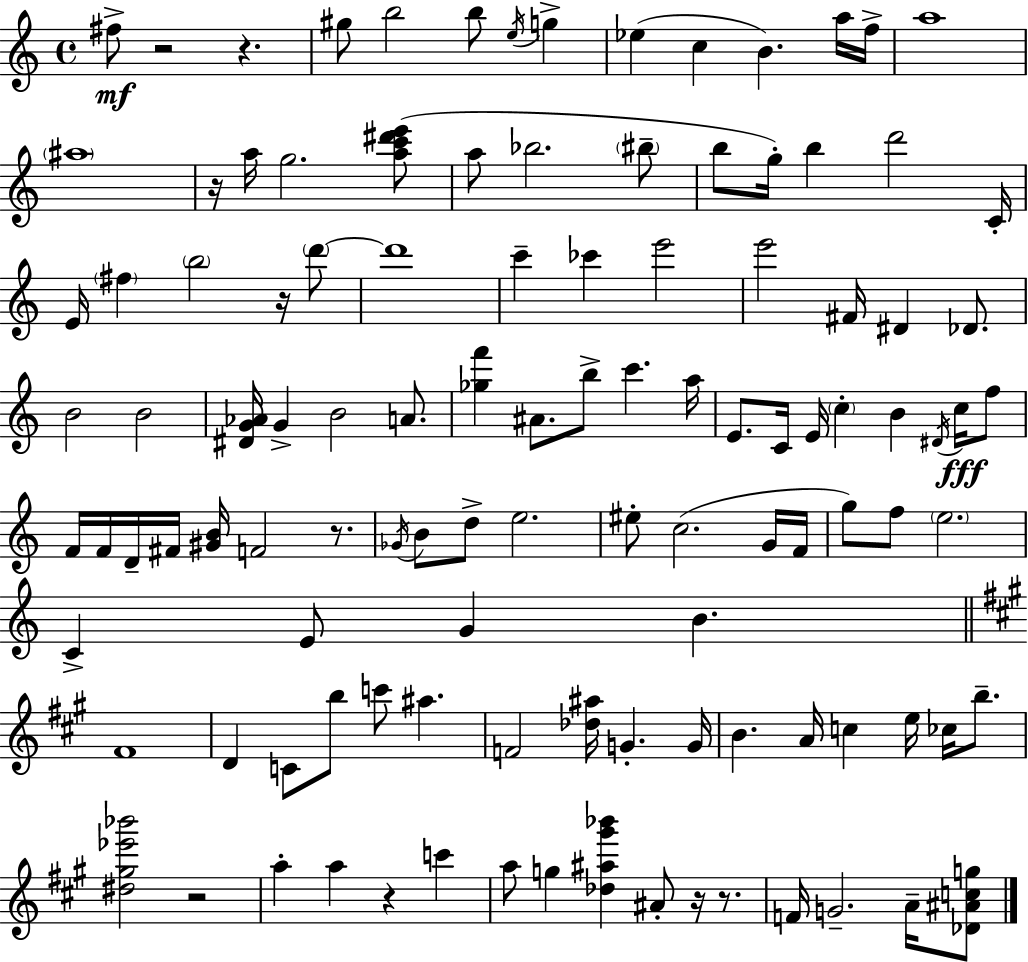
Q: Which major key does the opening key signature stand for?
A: C major